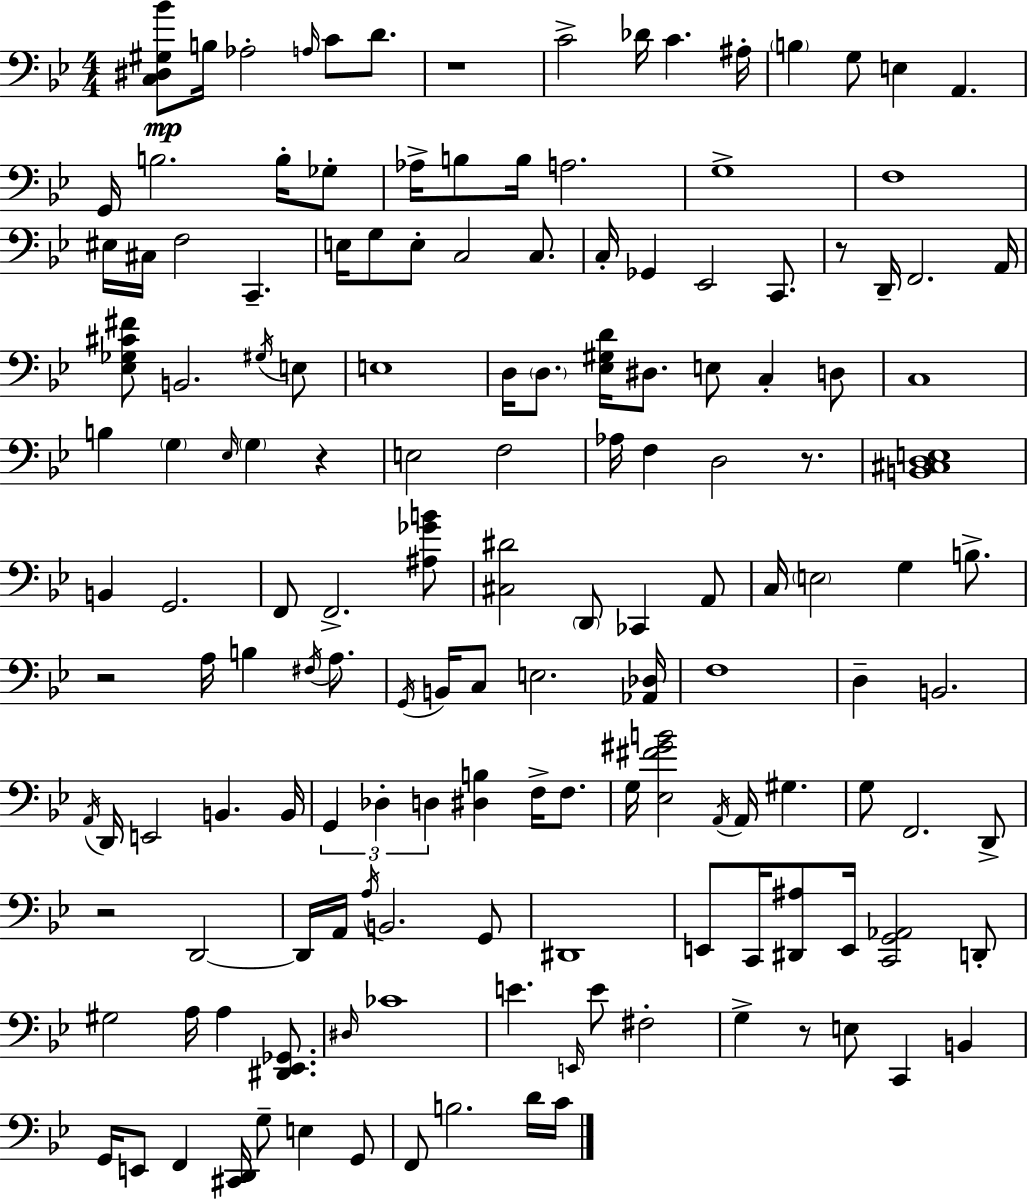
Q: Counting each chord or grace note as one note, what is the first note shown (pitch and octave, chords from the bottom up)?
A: [C3,D#3,G#3,Bb4]